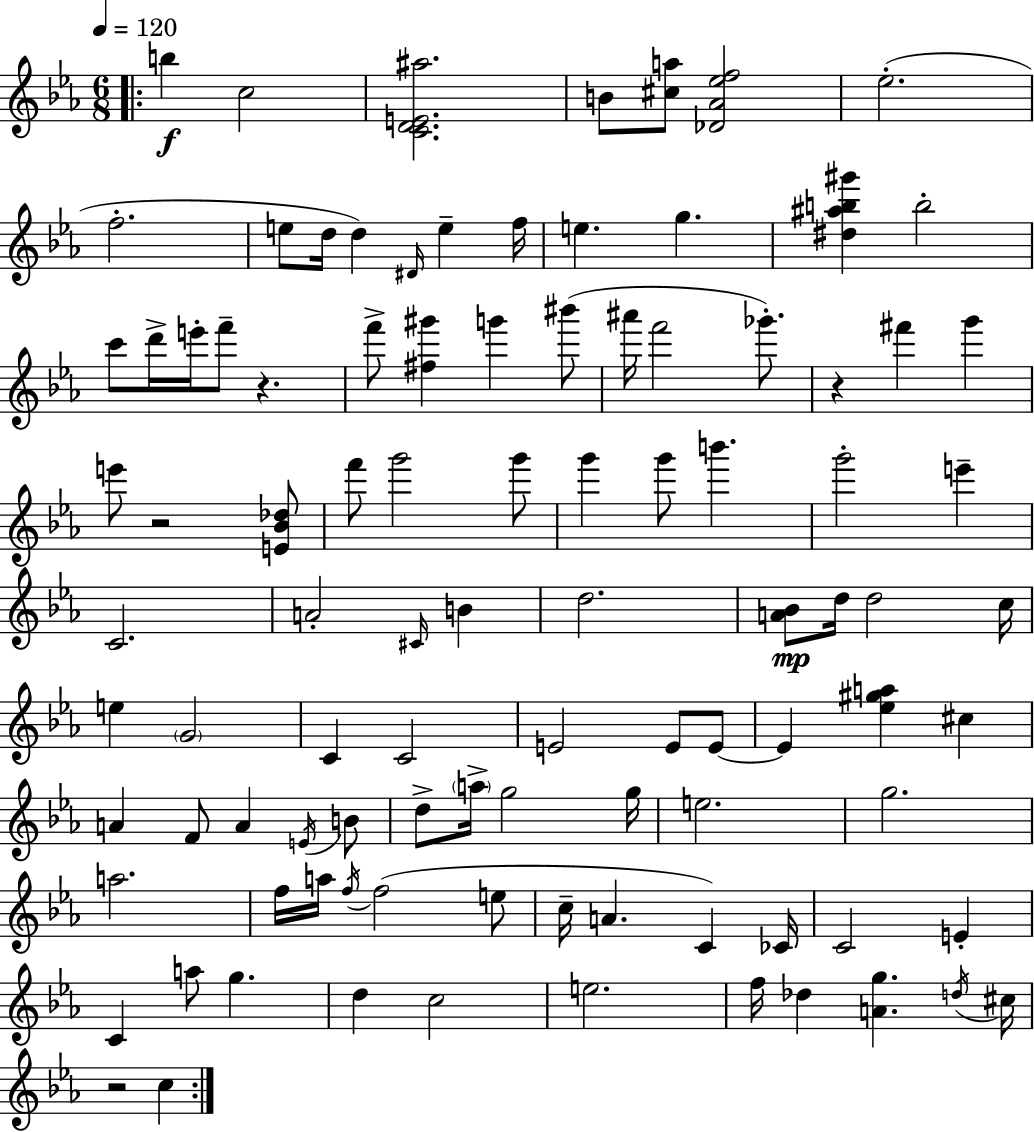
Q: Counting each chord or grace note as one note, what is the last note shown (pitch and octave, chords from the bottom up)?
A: C5